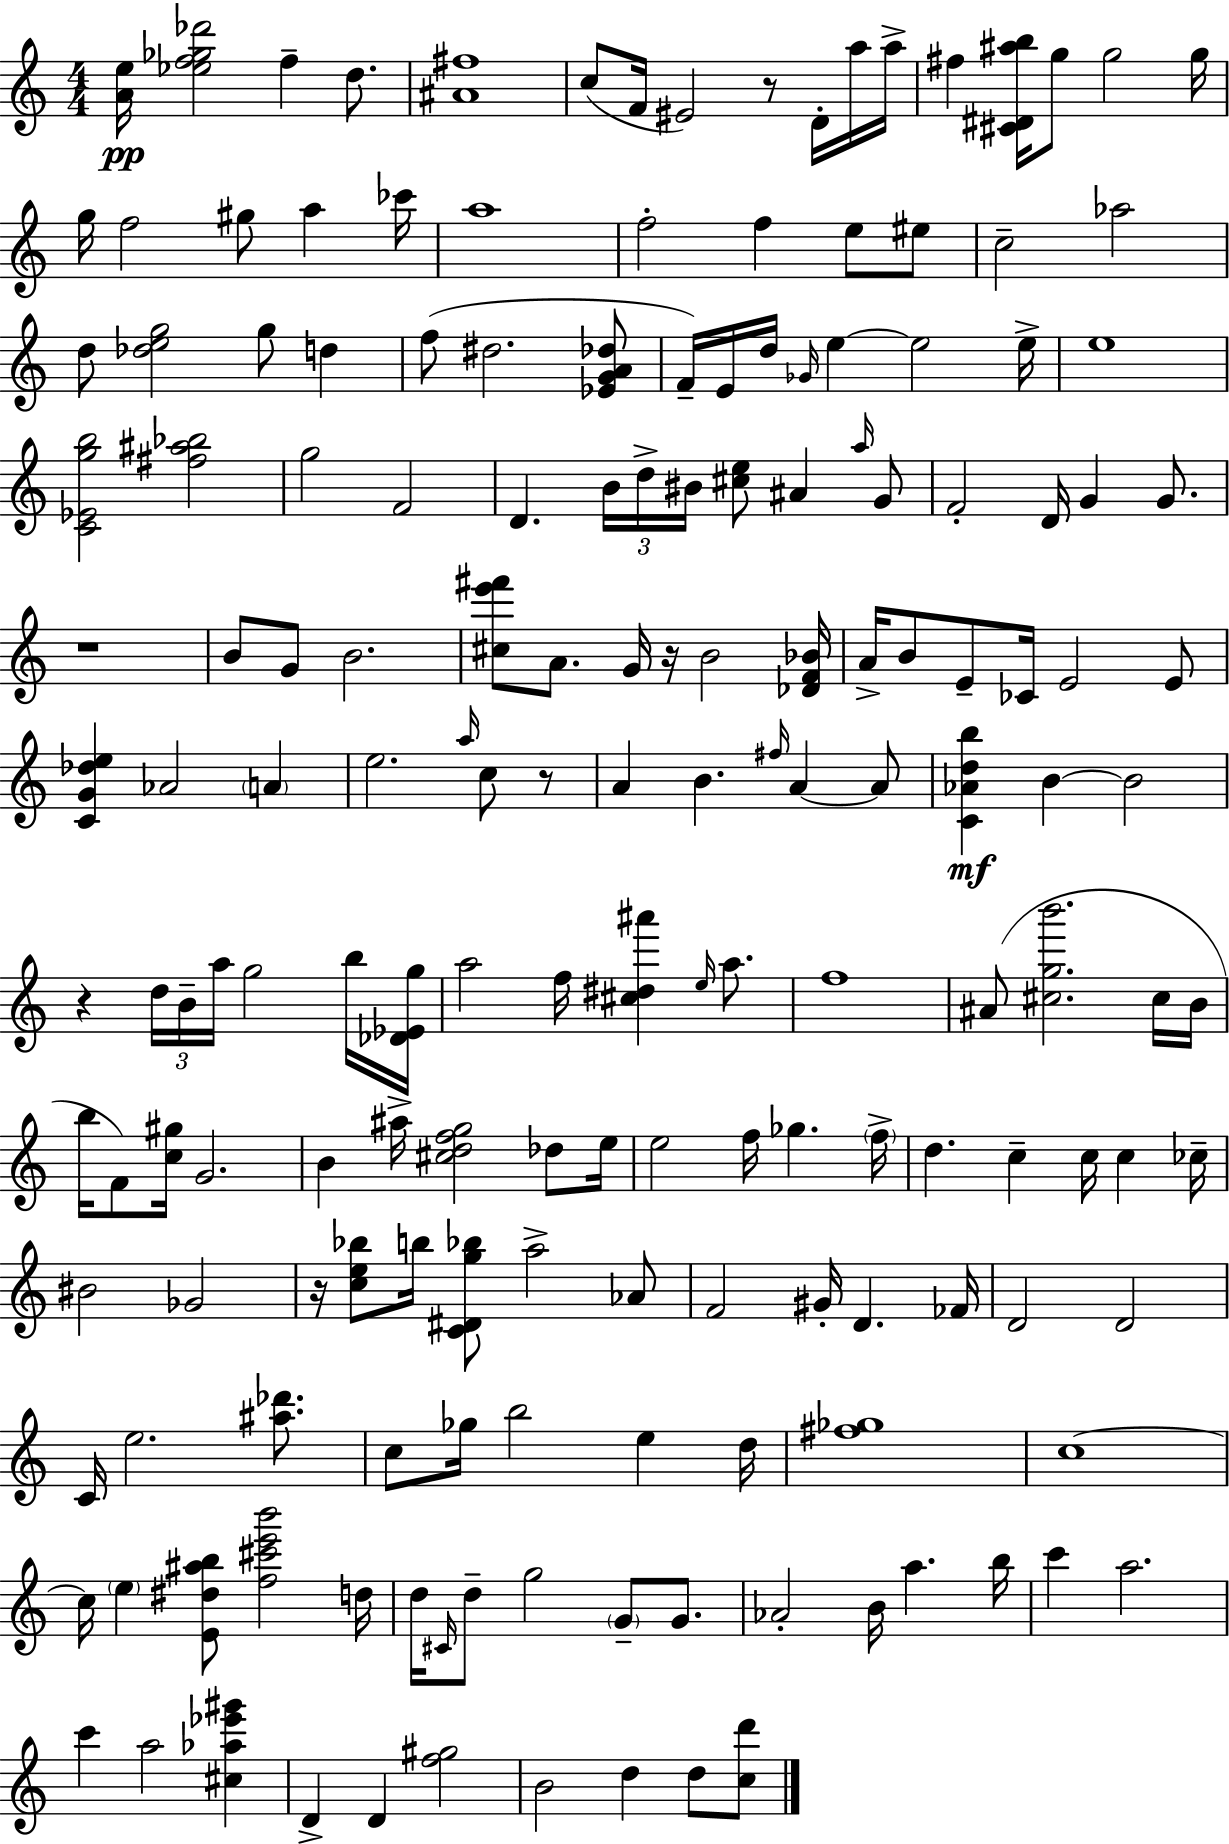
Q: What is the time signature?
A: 4/4